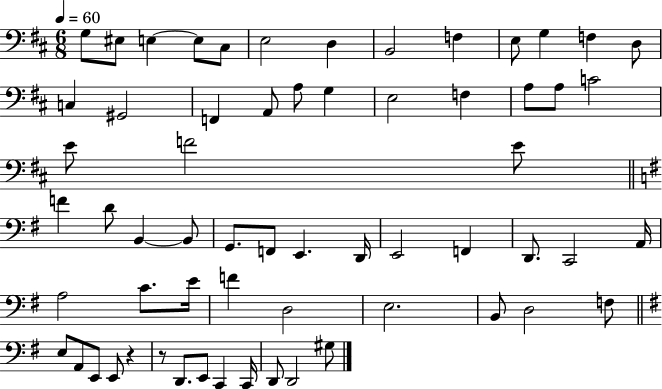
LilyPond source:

{
  \clef bass
  \numericTimeSignature
  \time 6/8
  \key d \major
  \tempo 4 = 60
  g8 eis8 e4~ e8 cis8 | e2 d4 | b,2 f4 | e8 g4 f4 d8 | \break c4 gis,2 | f,4 a,8 a8 g4 | e2 f4 | a8 a8 c'2 | \break e'8 f'2 e'8 | \bar "||" \break \key g \major f'4 d'8 b,4~ b,8 | g,8. f,8 e,4. d,16 | e,2 f,4 | d,8. c,2 a,16 | \break a2 c'8. e'16 | f'4 d2 | e2. | b,8 d2 f8 | \break \bar "||" \break \key e \minor e8 a,8 e,8 e,8 r4 | r8 d,8. e,8 c,4 c,16 | d,8 d,2 gis8 | \bar "|."
}